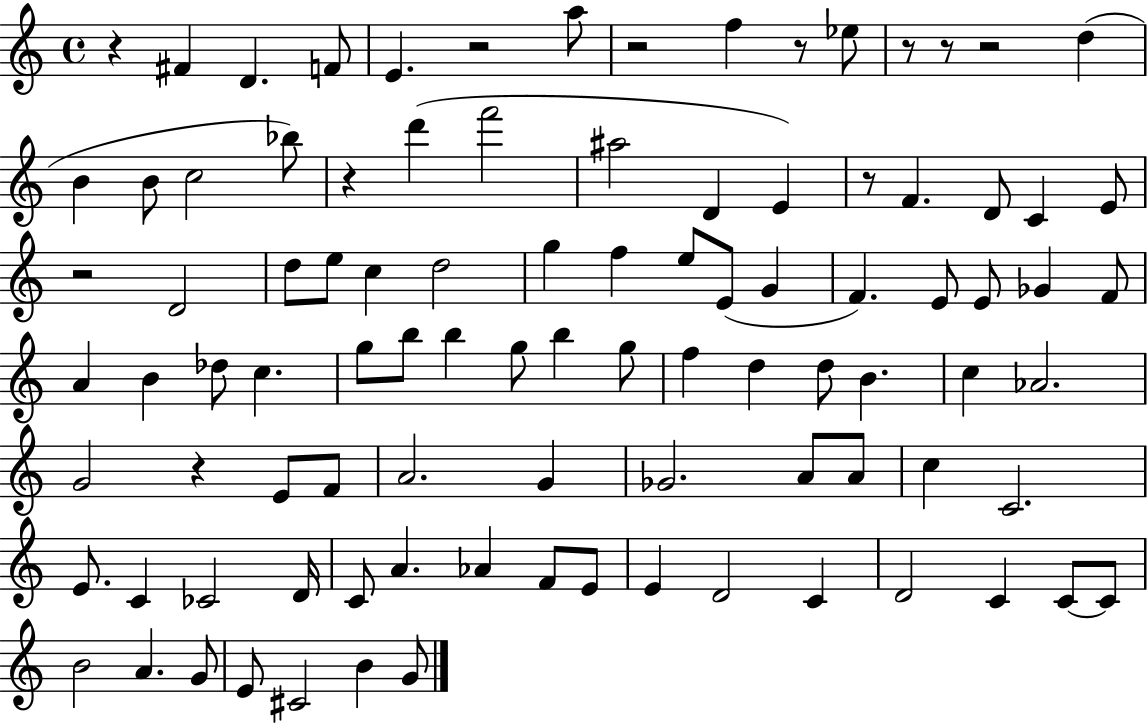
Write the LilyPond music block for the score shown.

{
  \clef treble
  \time 4/4
  \defaultTimeSignature
  \key c \major
  r4 fis'4 d'4. f'8 | e'4. r2 a''8 | r2 f''4 r8 ees''8 | r8 r8 r2 d''4( | \break b'4 b'8 c''2 bes''8) | r4 d'''4( f'''2 | ais''2 d'4 e'4) | r8 f'4. d'8 c'4 e'8 | \break r2 d'2 | d''8 e''8 c''4 d''2 | g''4 f''4 e''8 e'8( g'4 | f'4.) e'8 e'8 ges'4 f'8 | \break a'4 b'4 des''8 c''4. | g''8 b''8 b''4 g''8 b''4 g''8 | f''4 d''4 d''8 b'4. | c''4 aes'2. | \break g'2 r4 e'8 f'8 | a'2. g'4 | ges'2. a'8 a'8 | c''4 c'2. | \break e'8. c'4 ces'2 d'16 | c'8 a'4. aes'4 f'8 e'8 | e'4 d'2 c'4 | d'2 c'4 c'8~ c'8 | \break b'2 a'4. g'8 | e'8 cis'2 b'4 g'8 | \bar "|."
}